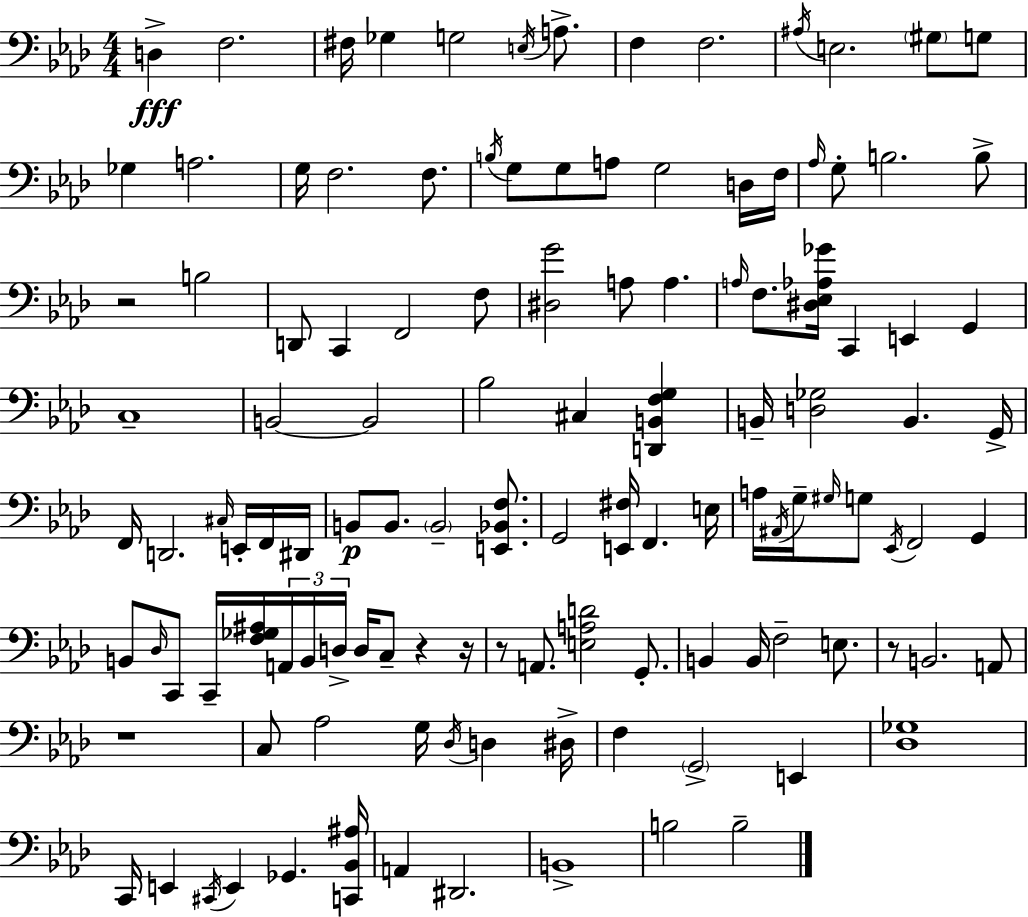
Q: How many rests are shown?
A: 6